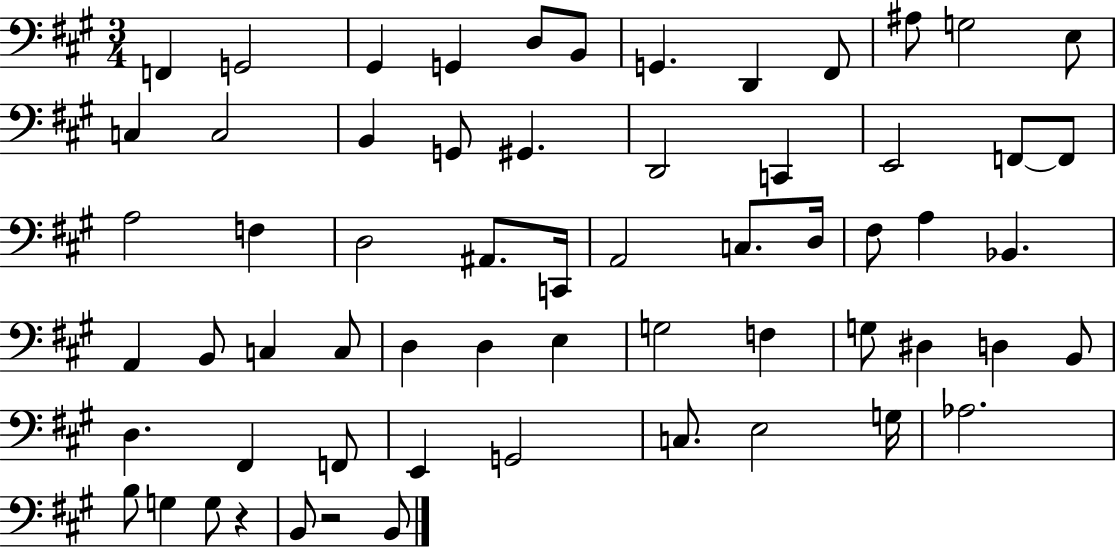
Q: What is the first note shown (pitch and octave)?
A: F2